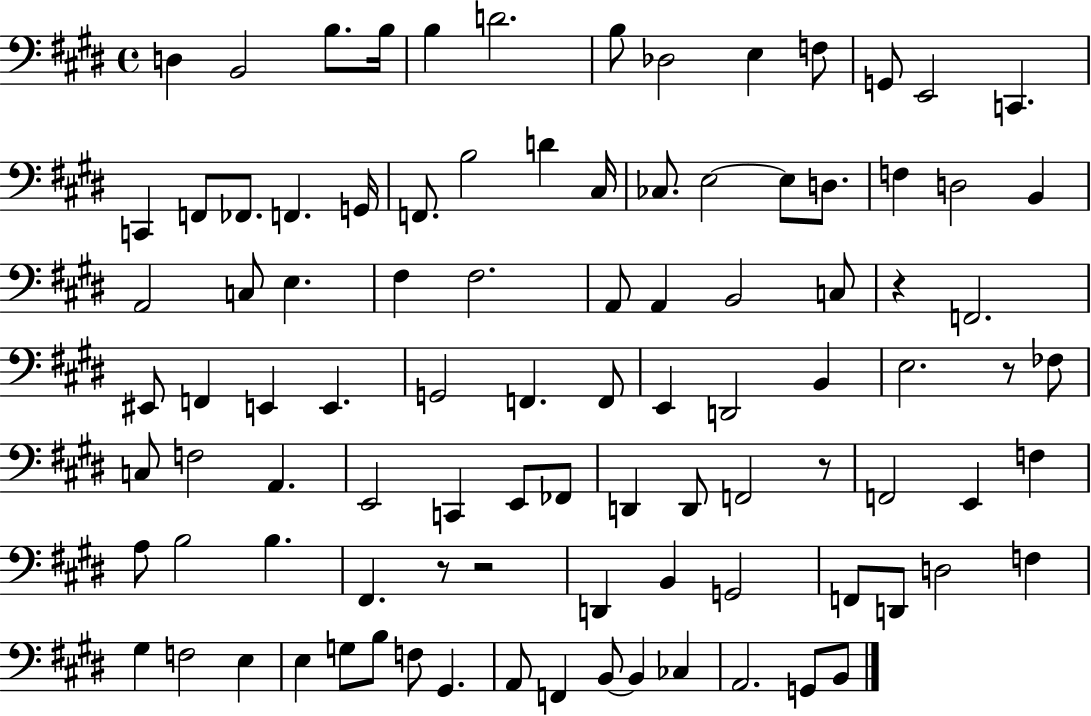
D3/q B2/h B3/e. B3/s B3/q D4/h. B3/e Db3/h E3/q F3/e G2/e E2/h C2/q. C2/q F2/e Fb2/e. F2/q. G2/s F2/e. B3/h D4/q C#3/s Cb3/e. E3/h E3/e D3/e. F3/q D3/h B2/q A2/h C3/e E3/q. F#3/q F#3/h. A2/e A2/q B2/h C3/e R/q F2/h. E#2/e F2/q E2/q E2/q. G2/h F2/q. F2/e E2/q D2/h B2/q E3/h. R/e Fb3/e C3/e F3/h A2/q. E2/h C2/q E2/e Fb2/e D2/q D2/e F2/h R/e F2/h E2/q F3/q A3/e B3/h B3/q. F#2/q. R/e R/h D2/q B2/q G2/h F2/e D2/e D3/h F3/q G#3/q F3/h E3/q E3/q G3/e B3/e F3/e G#2/q. A2/e F2/q B2/e B2/q Cb3/q A2/h. G2/e B2/e